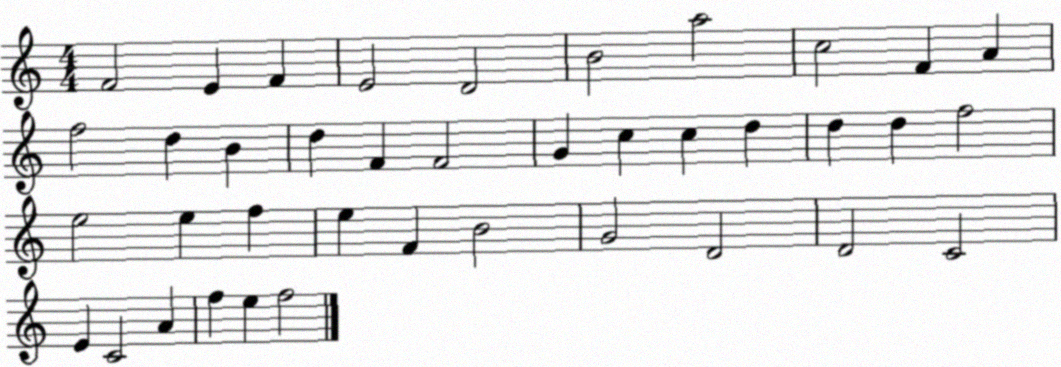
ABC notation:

X:1
T:
M:4/4
L:1/8
K:C
F4 E2 F2 | E4 D4 | B4 a4 | c4 F2 A2 |
f4 d2 B2 | d2 F2 F4 | G2 c2 c2 d2 | d2 d2 f4 |
e4 e2 f2 | e2 F2 B4 | G4 D4 | D4 C4 |
E2 C4 A2 | f2 e2 f4 |]